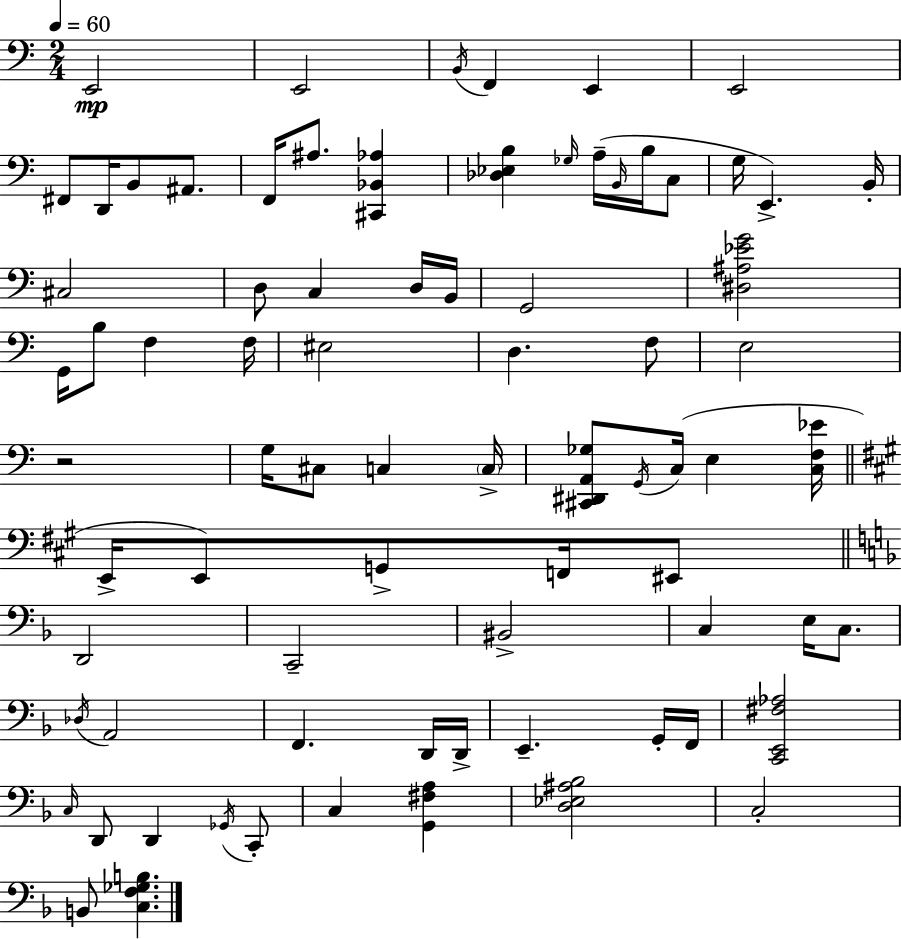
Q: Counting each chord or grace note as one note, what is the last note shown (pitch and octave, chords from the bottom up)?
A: [C3,F3,Gb3,B3]